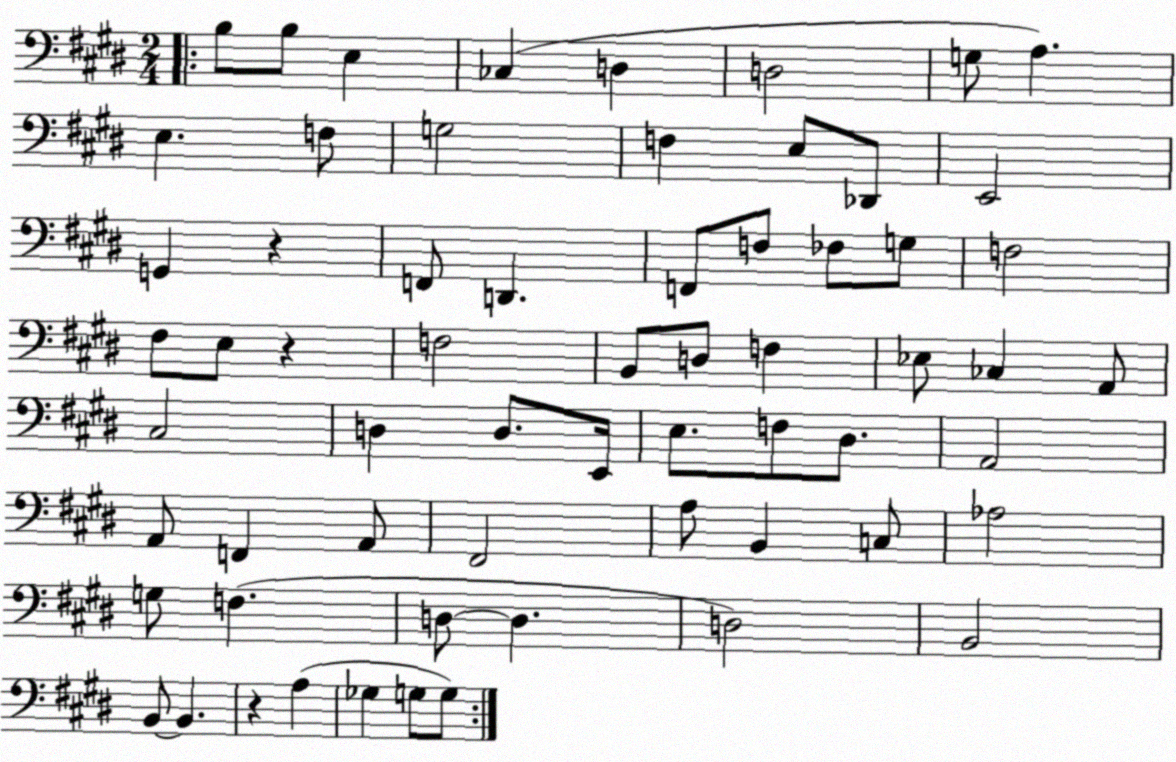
X:1
T:
M:2/4
L:1/8
K:E clef=bass
|: B, B, E,2 | (_C,2 =D,2 | =D,4 | =G, A,3) |
E,3 =F, | =G,4 | =F,2 E, _D,, | E,,4 |
=G,,2 z2 | =F,, =D,,3 | =F,, =F, _F, =G, | =F,4 |
F, E, z2 | =F,4 | B,, =D, =F,2 | _E, _C,2 A,, |
C,4 | =D,2 =D,3/2 E,,/2 | E,3/2 =F, D,3/2 | A,,4 |
A,, =F,,2 A,, | F,,4 | A, B,,2 =C, | _A,4 |
=G, (=F,3 | =D,- =D,3 | =D,4) | B,,4 |
B,,- B,,3 | z2 (A,2 | _G,2 =G, =G,) :|